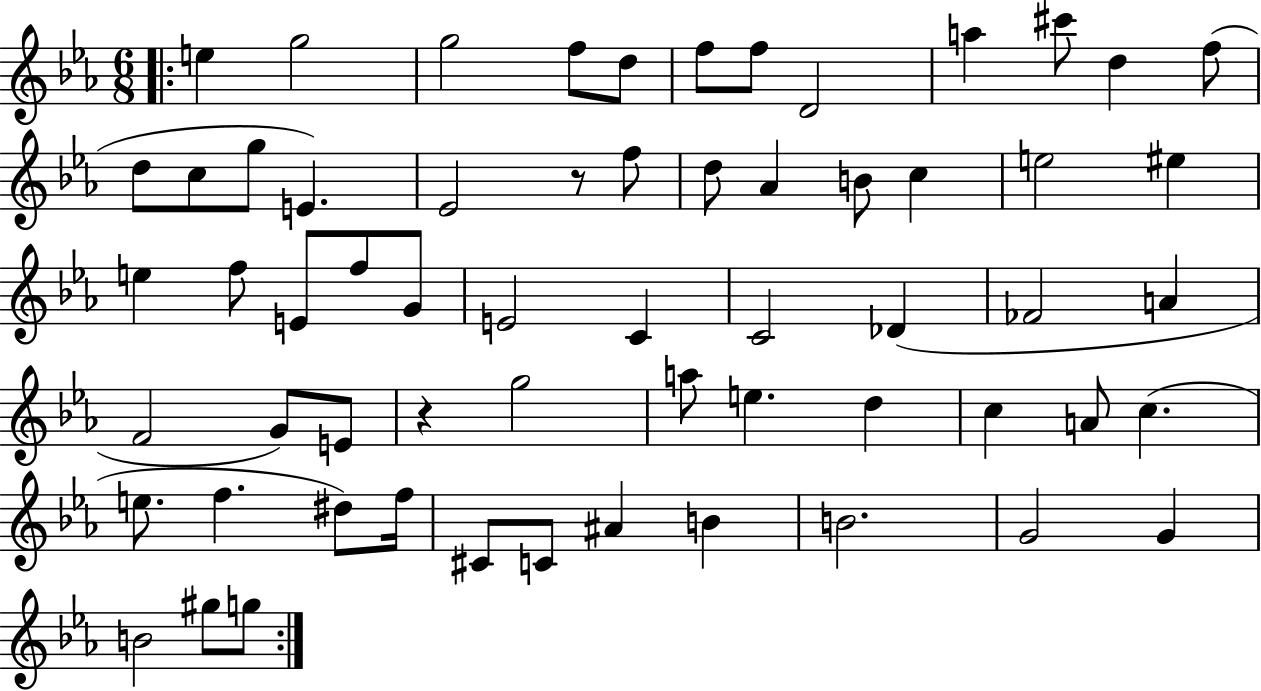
E5/q G5/h G5/h F5/e D5/e F5/e F5/e D4/h A5/q C#6/e D5/q F5/e D5/e C5/e G5/e E4/q. Eb4/h R/e F5/e D5/e Ab4/q B4/e C5/q E5/h E#5/q E5/q F5/e E4/e F5/e G4/e E4/h C4/q C4/h Db4/q Fb4/h A4/q F4/h G4/e E4/e R/q G5/h A5/e E5/q. D5/q C5/q A4/e C5/q. E5/e. F5/q. D#5/e F5/s C#4/e C4/e A#4/q B4/q B4/h. G4/h G4/q B4/h G#5/e G5/e